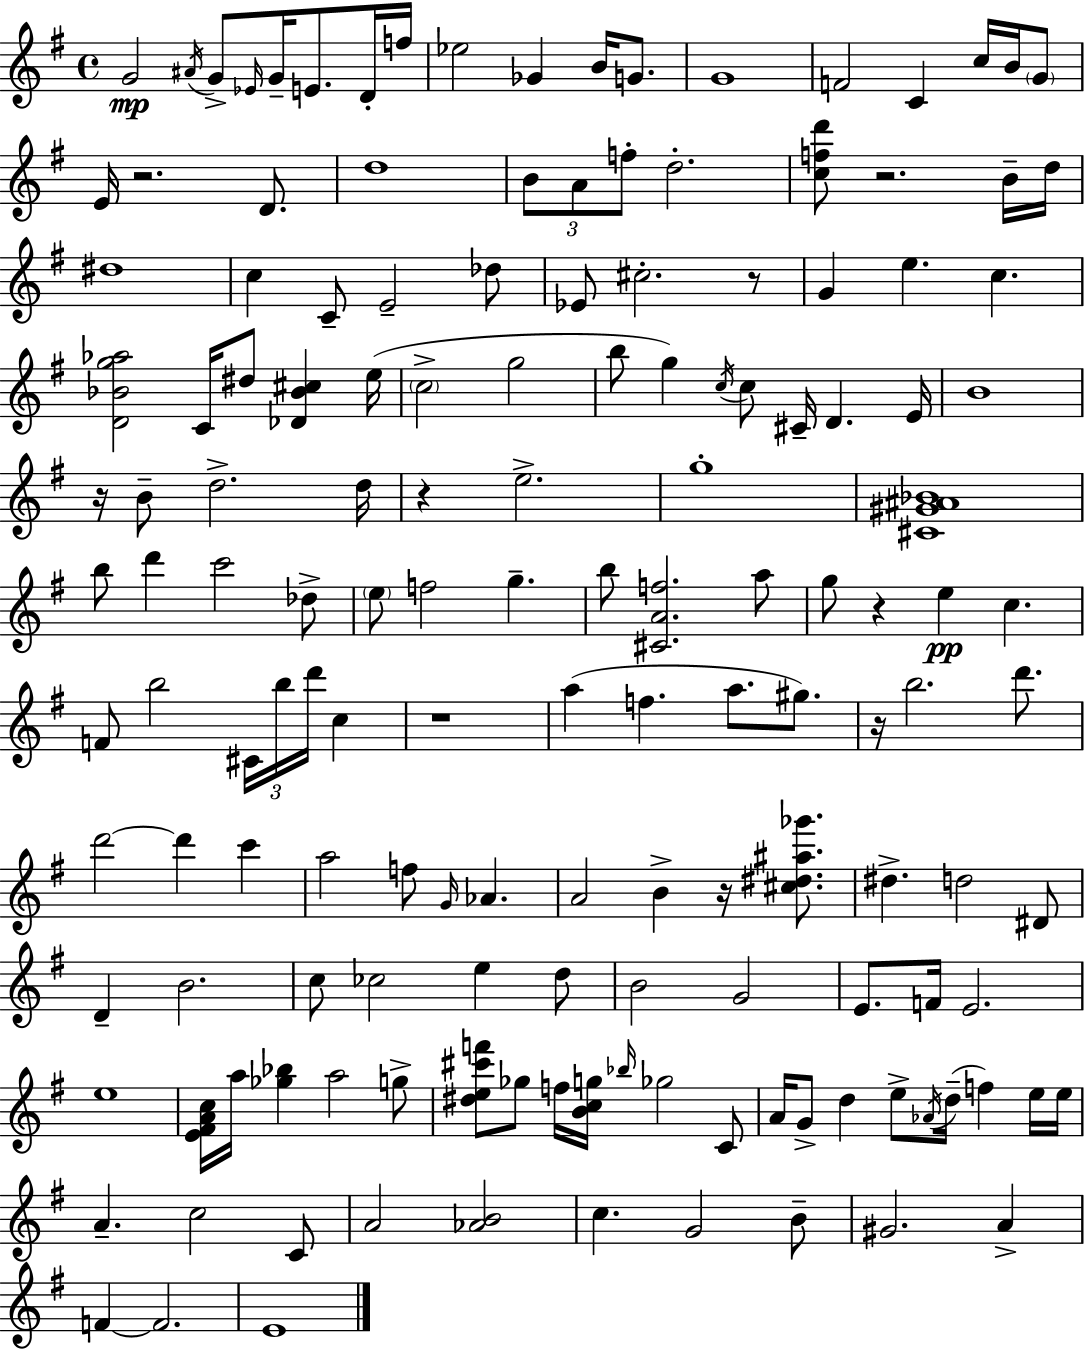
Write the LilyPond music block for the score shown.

{
  \clef treble
  \time 4/4
  \defaultTimeSignature
  \key e \minor
  g'2\mp \acciaccatura { ais'16 } g'8-> \grace { ees'16 } g'16-- e'8. d'16-. f''16 | ees''2 ges'4 b'16 g'8. | g'1 | f'2 c'4 c''16 b'16 \parenthesize g'8 | \break e'16 r2. d'8. | d''1 | \tuplet 3/2 { b'8 a'8 f''8-. } d''2.-. | <c'' f'' d'''>8 r2. b'16-- d''16 | \break dis''1 | c''4 c'8-- e'2-- des''8 | ees'8 cis''2.-. r8 | g'4 e''4. c''4. | \break <d' bes' g'' aes''>2 c'16 dis''8 <des' bes' cis''>4 e''16( | \parenthesize c''2-> g''2 | b''8 g''4) \acciaccatura { c''16 } c''8 cis'16-- d'4. e'16 | b'1 | \break r16 b'8-- d''2.-> d''16 | r4 e''2.-> | g''1-. | <cis' gis' ais' bes'>1 | \break b''8 d'''4 c'''2 des''8-> | \parenthesize e''8 f''2 g''4.-- | b''8 <cis' a' f''>2. a''8 | g''8 r4 e''4\pp c''4. | \break f'8 b''2 \tuplet 3/2 { cis'16 b''16 d'''16 } c''4 | r1 | a''4( f''4. a''8. gis''8.) | r16 b''2. d'''8. | \break d'''2~ d'''4 c'''4 | a''2 f''8 \grace { g'16 } aes'4. | a'2 b'4-> r16 <cis'' dis'' ais'' ges'''>8. | dis''4.-> d''2 dis'8 | \break d'4-- b'2. | c''8 ces''2 e''4 d''8 | b'2 g'2 | e'8. f'16 e'2. | \break e''1 | <e' fis' a' c''>16 a''16 <ges'' bes''>4 a''2 g''8-> | <dis'' e'' cis''' f'''>8 ges''8 f''16 <b' c'' g''>16 \grace { bes''16 } ges''2 c'8 | a'16 g'8-> d''4 e''8-> \acciaccatura { aes'16 }( d''16-- f''4) e''16 e''16 | \break a'4.-- c''2 c'8 | a'2 <aes' b'>2 | c''4. g'2 b'8-- | gis'2. a'4-> | \break f'4~ f'2. | e'1 | \bar "|."
}